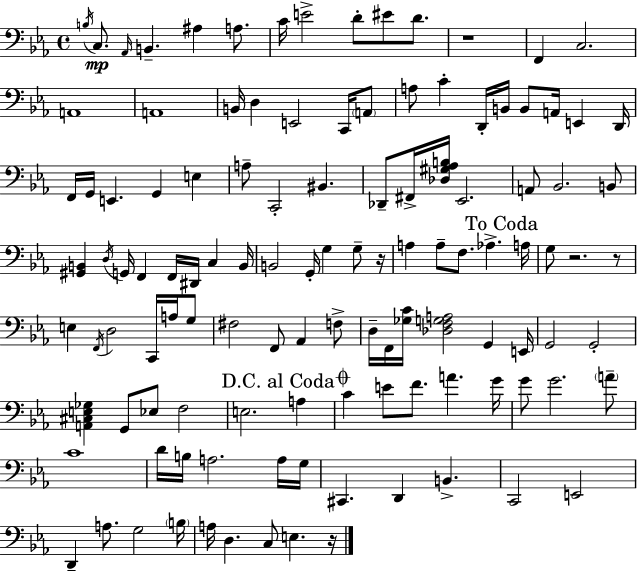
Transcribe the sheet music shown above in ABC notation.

X:1
T:
M:C
L:1/8
K:Eb clef=bass
{/=B,/2} !mp!C,3/2 {A,,/2} !tenuto!=B,,3 ^A,2 =A,3/2 | C/2 !accent!=E4 .D ^E D3/2 | z8 | F,,2 C,6 |
=A,,8 | =A,,8 | =B,,/2 D,2 =E,,4 C,,/2 =A,, | =A, .C2 .D,,/2 =B,,/2 =B,, =A,,/2 =E,,2 D,,/2 |
F,,/2 G,,/2 =E,,3 G,,2 =E,2 | !tenuto!=A, .C,,4 ^B,,3 | !tenuto!_D,, !accent!^F,,/2 [_D,^G,A,=B,]/2 E,,6 | =A,, B,,6 =B,, |
[^G,,=B,,]2 {/D,/2} =G,,/2 F,,2 F,,/2 ^D,,/2 C,2 =B,,/2 | =B,,4 .G,,/2 G,2 !tenuto!G, z/2 | =A,2 !tenuto!=A, F,3/2 !accent!_A,3 =A,/2 "^To Coda"| G, z6 z |
=E,2 {/F,,/2} D,4 C,,/2 =A,/2 G, | ^F,4 =F,, A,,2 !accent!=F, | !tenuto!D,/2 F,,/2 [_G,C]/2 [_D,F,=G,=A,]4 =G,,2 =E,,/2 | G,,4 .G,,4 |
[=A,,^C,=E,_G,]2 =G,, _E, F,4 | =E,6 =A,2 "^D.C. al Coda"| !coda!C2 =E F3/2 =A3 G/2 | G G6 !tenuto!=A |
C8 | D/2 =B,/2 =A,6 =A,/2 G,/2 | ^C,,3 D,,2 !accent!=B,,3 | C,,4 =E,,4 |
!tenuto!D,,2 =A,3/2 G,4 =B,/2 | =A,/2 D,3 C, =E,3 z/2 |]